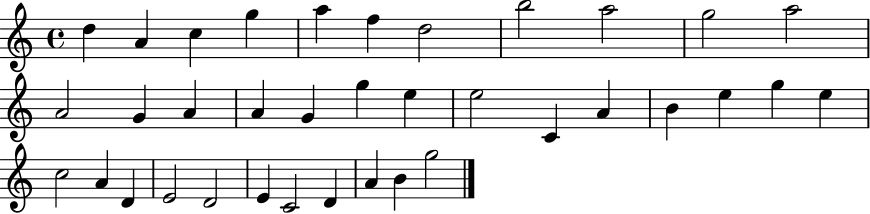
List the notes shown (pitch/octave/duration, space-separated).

D5/q A4/q C5/q G5/q A5/q F5/q D5/h B5/h A5/h G5/h A5/h A4/h G4/q A4/q A4/q G4/q G5/q E5/q E5/h C4/q A4/q B4/q E5/q G5/q E5/q C5/h A4/q D4/q E4/h D4/h E4/q C4/h D4/q A4/q B4/q G5/h